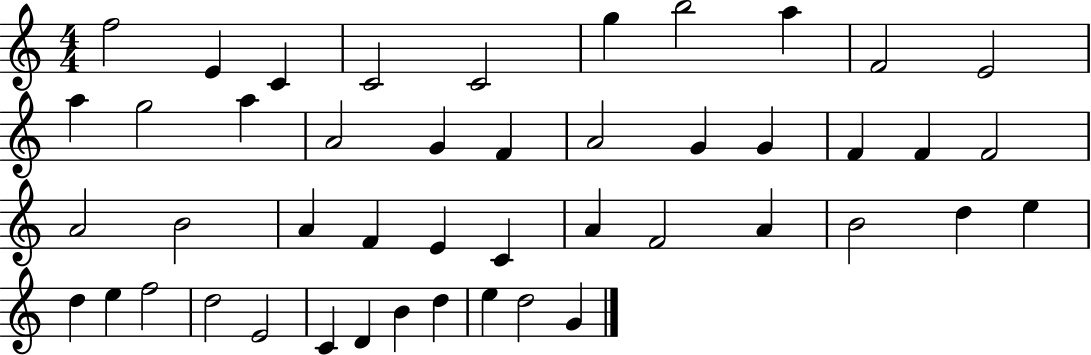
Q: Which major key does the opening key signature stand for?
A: C major